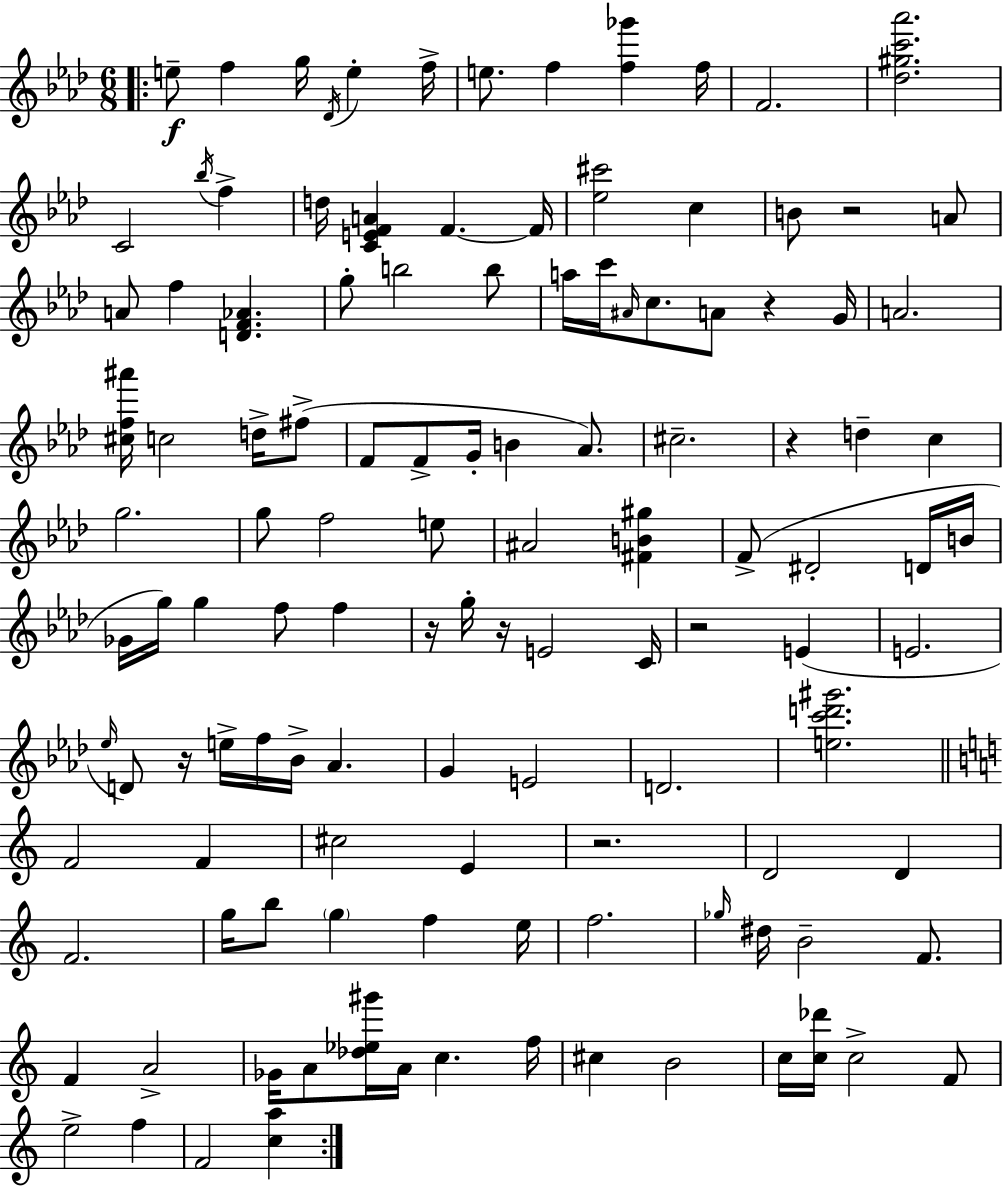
X:1
T:
M:6/8
L:1/8
K:Fm
|: !f!!tenuto!=e f2 g/2 {/D/2} .=e2 !accent!f/2 | =e3/2 f2 [f_g']2 f/2 | F6 | [d^gc'a']6 |
C4 {/b/2} !accent!f2 | =d/2 [C=EF=A]2 F3- F/2 | [e^c']4 =c2 | =B z4 =A |
=A f2 [=DF_A]3 | .g =b4 =b | =a/2 c'/2 {^A/2} c3/2 =A z2 G/2 | =A6 |
[^cf^a']/2 =c4 !accent!=d/2 (!accent!^f | F !accent!F .G/2 =B2 A3/2) | !tenuto!^c6 | z2 !tenuto!=d2 c2 |
g6 | g f4 =e | ^A4 [^F=B^g]2 | (!accent!F .^D4 =D/2 =B/2 |
_G/2 =g/2) =g2 f f2 | z/2 .g/2 z/2 =E4 C/2 | z4 (=E2 | =E6 |
{e/2} =D) z/2 !accent!=e/2 f/2 !accent!B/2 A3 | G2 =E4 | =D6 | [=ec'=d'^g']6 ||
K:Am
F4 F2 | ^c4 E2 | z6 | D4 D2 |
F6 | g/2 b g2 f2 e/2 | f6 | {_g/2} ^d/2 !tenuto!B4 F3/2 |
F2 !accent!A4 | _G/2 A [_d_e^g']/2 A/2 c3 f/2 | ^c2 B4 | c/2 [c_d']/2 !accent!c4 F |
!accent!e4 f2 | F4 [ca]2 :|